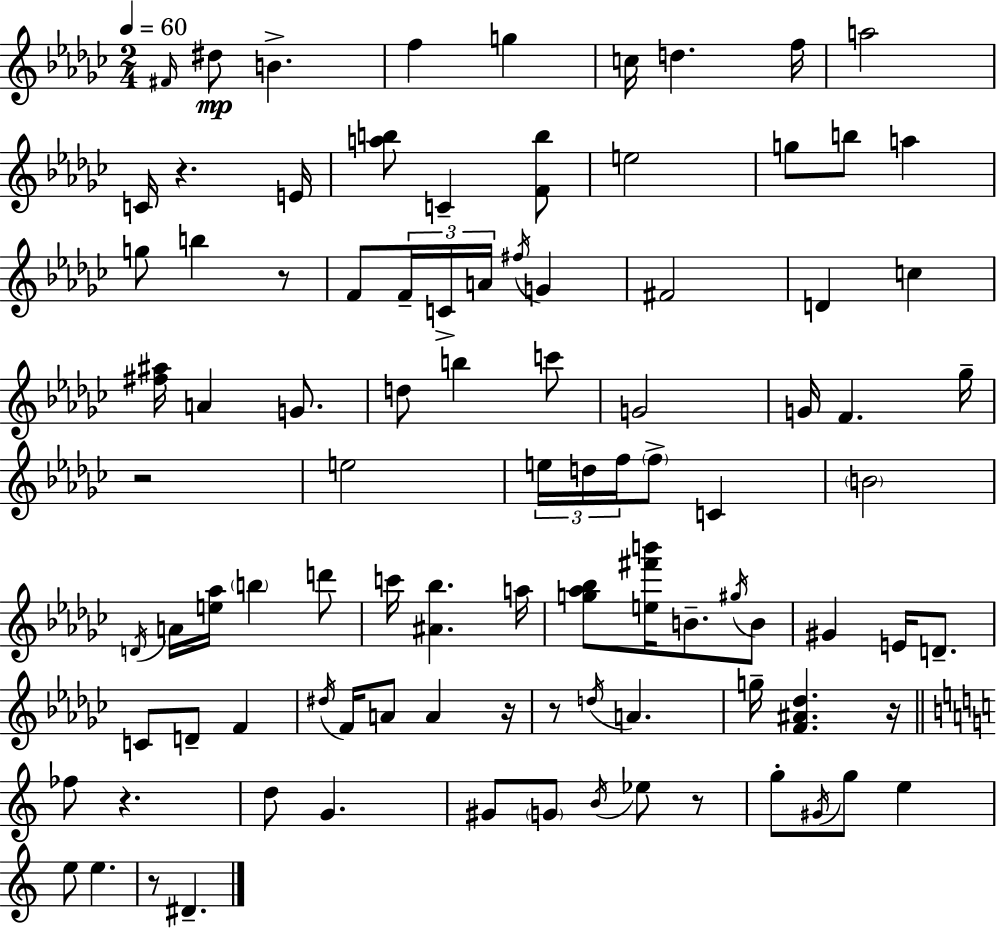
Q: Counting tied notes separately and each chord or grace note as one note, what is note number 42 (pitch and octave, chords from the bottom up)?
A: D5